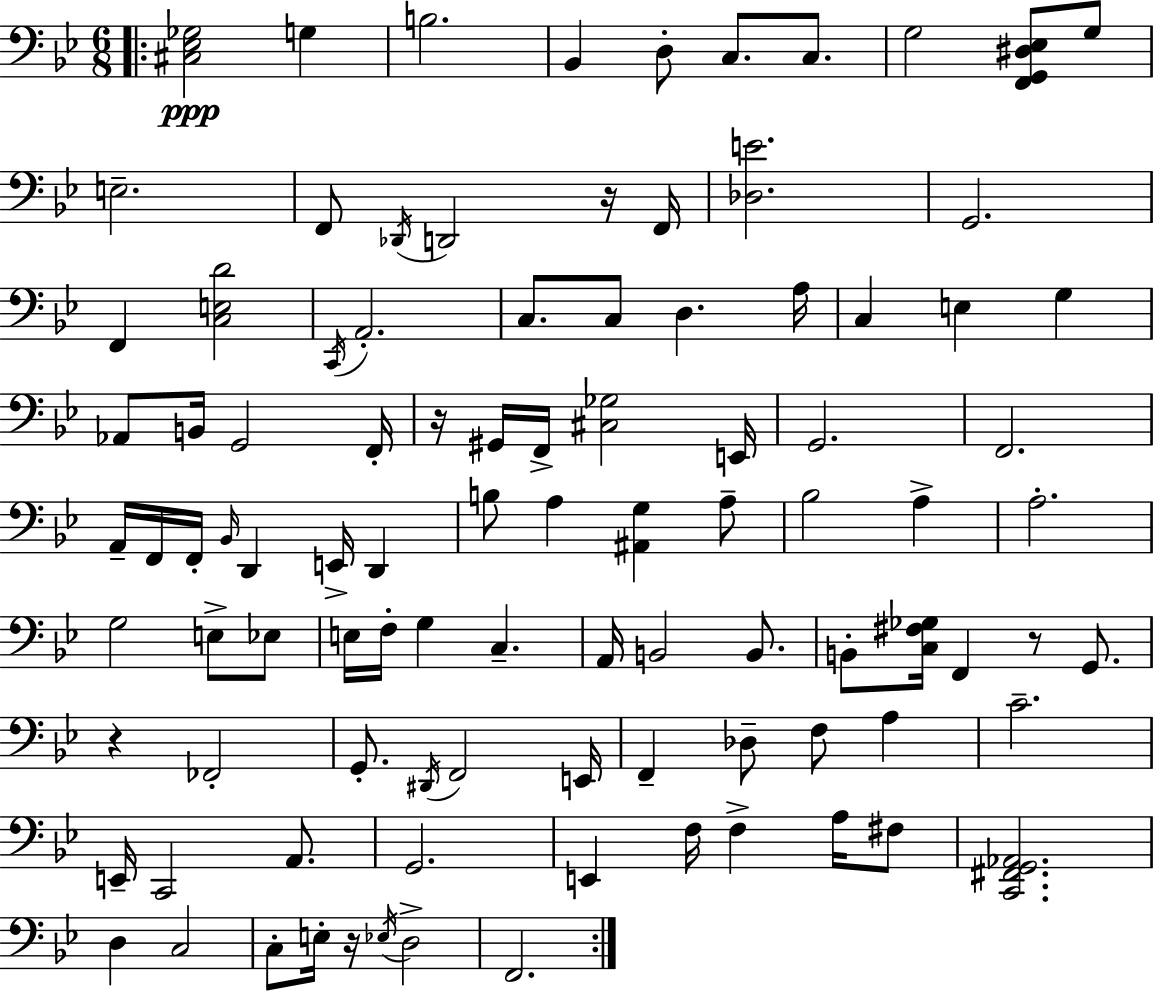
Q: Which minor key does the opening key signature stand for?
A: G minor